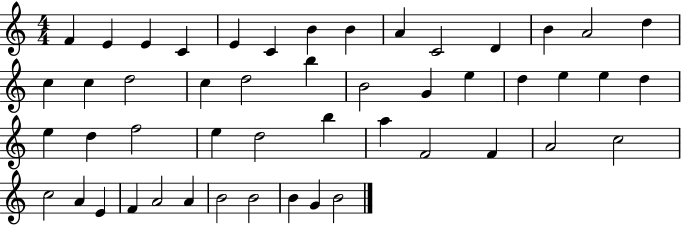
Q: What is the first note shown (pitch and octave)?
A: F4